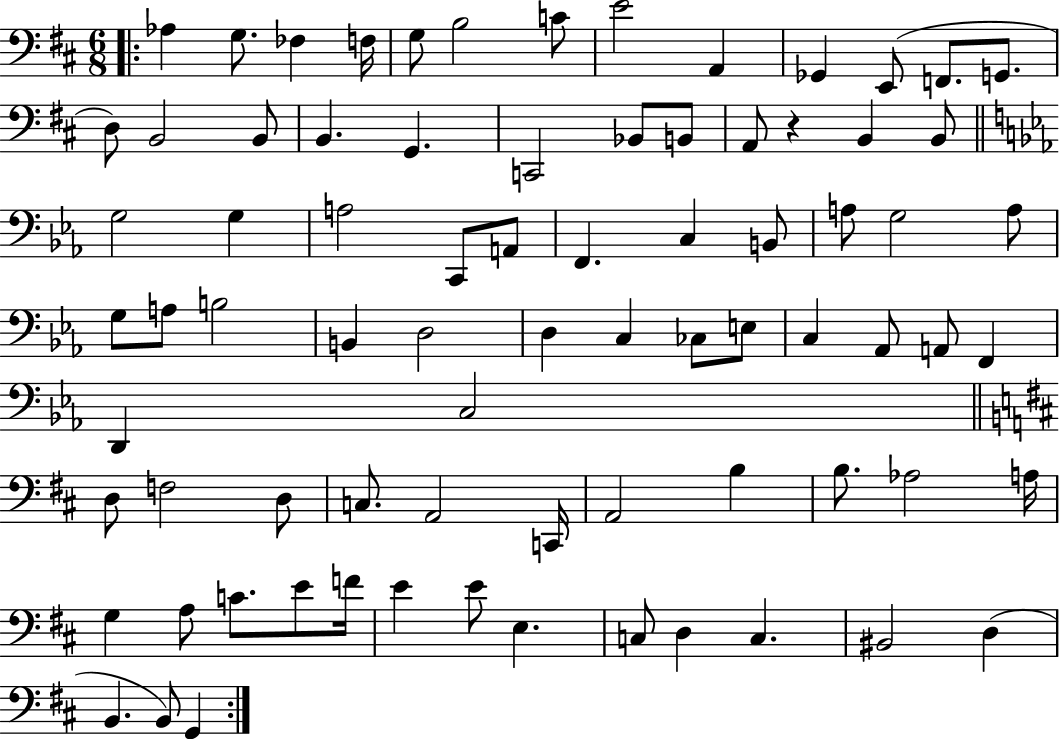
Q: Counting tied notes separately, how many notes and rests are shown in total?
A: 78